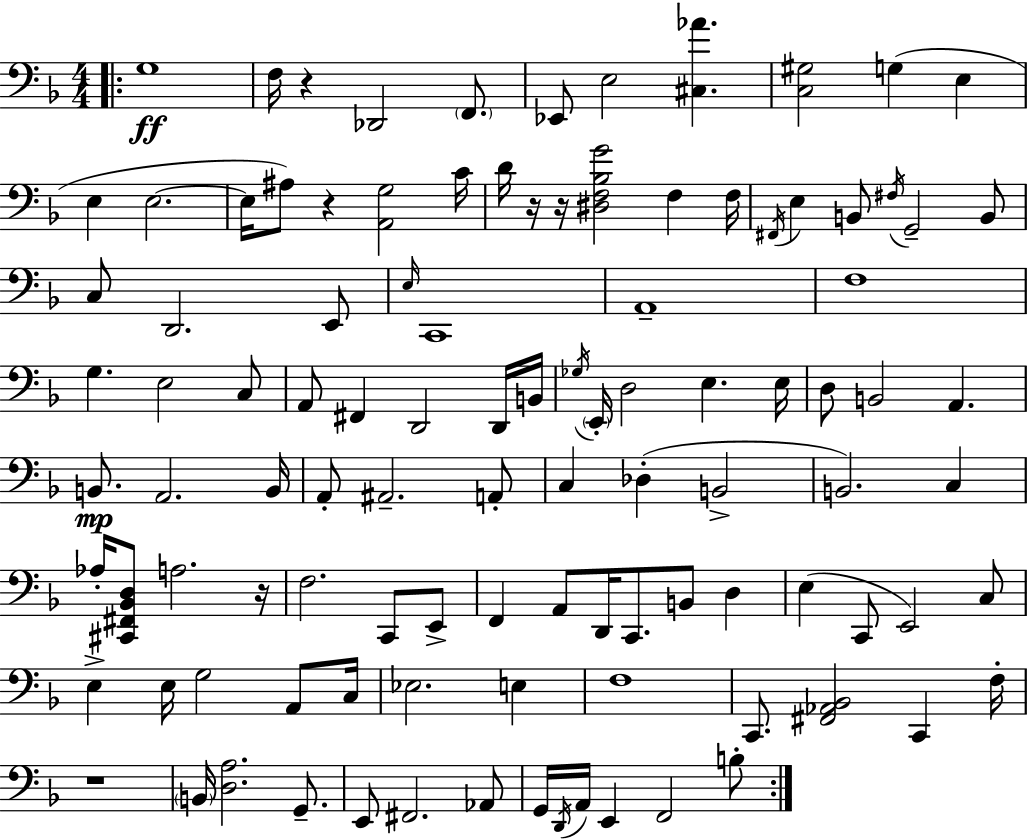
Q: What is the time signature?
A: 4/4